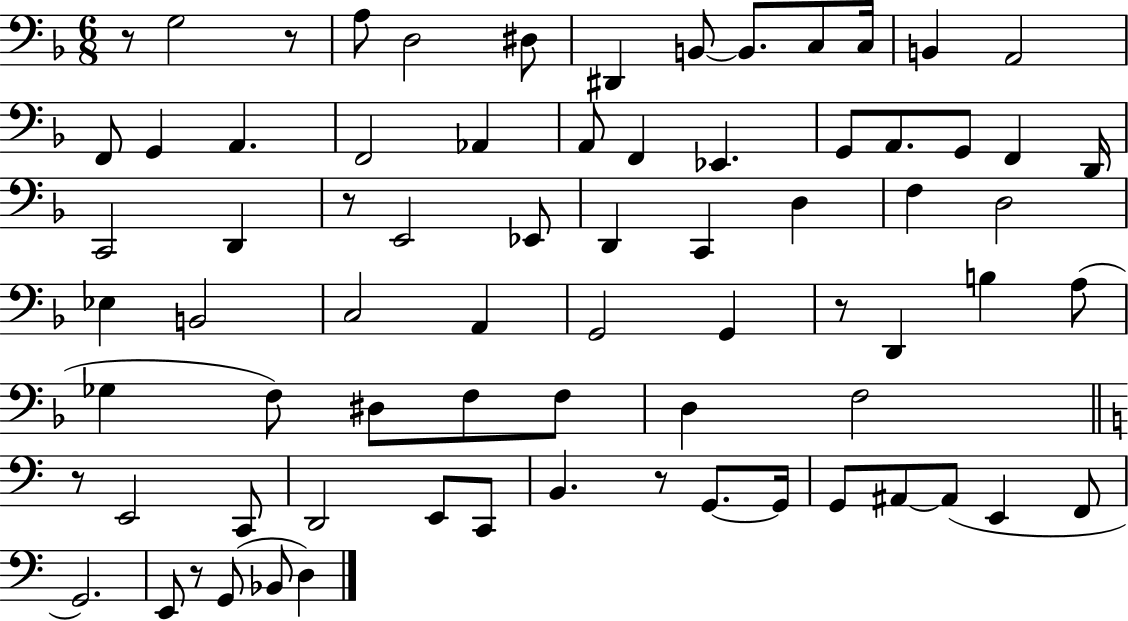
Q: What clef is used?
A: bass